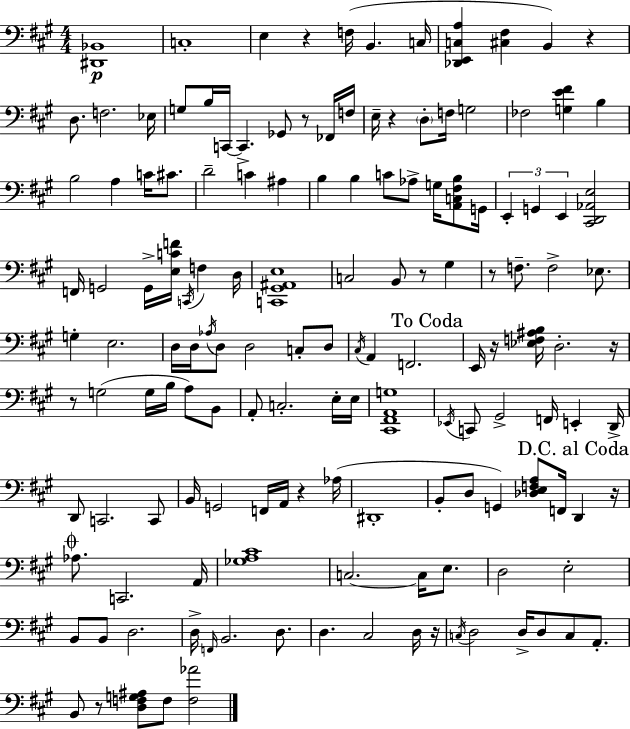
X:1
T:
M:4/4
L:1/8
K:A clef=bass
!p![^D,,_B,,]8 | .=C,8 | E,2 z2 (=F,/2 B,,3 =C,/2 | [_D,,E,,=C,A,]2 [^C,F,]2 B,,2) z2 |
D,3/2 =F,6 _E,/2 | =G, B,/2 =C,,/2- !accent!=C,,3 _G,, z _F,,/2 =F,/2 | !tenuto!E,/2 z2 .D, =F,/2 =G,4 | _F,4 [=G,E^F]2 B,2 |
B,4 A,2 =C/2 ^C3/2 | !tenuto!D4 =C2 ^A,2 | B,2 B,2 =C !accent!_A, =G,/2 [=A,,=C,F,B,] =G,,/2 | (3.E,,2 =G,,2 E,,2 [C,,D,,_A,,E,]4 |
=F,,/2 =G,,4 !accent!=G,,/2 [E,=C=F]/2 {/=C,,/2} =F,2 D,/2 | [=C,,G,,^A,,E,]8 | =C,4 B,, z G,2 | z !tenuto!=F,3/2 !accent!=F,4 _E,3/2 |
.=G,2 E,6 | D,/2 D,/2 {/_A,/2} D, D,4 .=C, D, | {/C,/2} A,,2 =F,,6 "^To Coda"| E,,/2 z/2 [_E,=F,^A,B,]/2 .D,6 z/2 |
z (=G,4 =G,/2 B,/2 A,) B,, | .A,, .=C,6 .E,/2 E,/2 | [C,,F,,A,,=G,]8 | {/_E,,/2} =C,, !accent!G,,4 =F,,/2 .=E,,2 !accent!D,,/2 |
D,, =C,,6 =C,, | B,,/2 =G,,4 =F,,/2 A,,/2 z2 (_A,/2 | .^D,,8 | .B,, D, =G,,2) [_D,E,=F,A,] =F,,/2 =D,,2 z/2 "^D.C. al Coda"|
!coda!_A,3/2 =C,,6 =A,,/2 | [_G,A,C]8 | =C,6- =C,/2 E,3/2 | D,4 .E,4 |
B,, B,, D,6 | !accent!D,/2 {=F,,/2} B,,6 D,3/2 | D,3 C,4 D,/2 z/2 | {/=C,/2} D,4 !accent!D,/2 D, =C, .A,,3/2 |
B,, z [D,=F,=G,^A,] =F, [=F,_A]4 |]